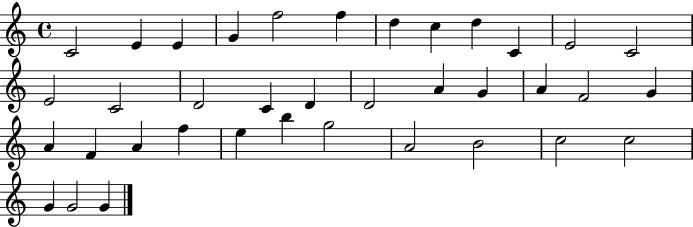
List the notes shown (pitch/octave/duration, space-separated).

C4/h E4/q E4/q G4/q F5/h F5/q D5/q C5/q D5/q C4/q E4/h C4/h E4/h C4/h D4/h C4/q D4/q D4/h A4/q G4/q A4/q F4/h G4/q A4/q F4/q A4/q F5/q E5/q B5/q G5/h A4/h B4/h C5/h C5/h G4/q G4/h G4/q